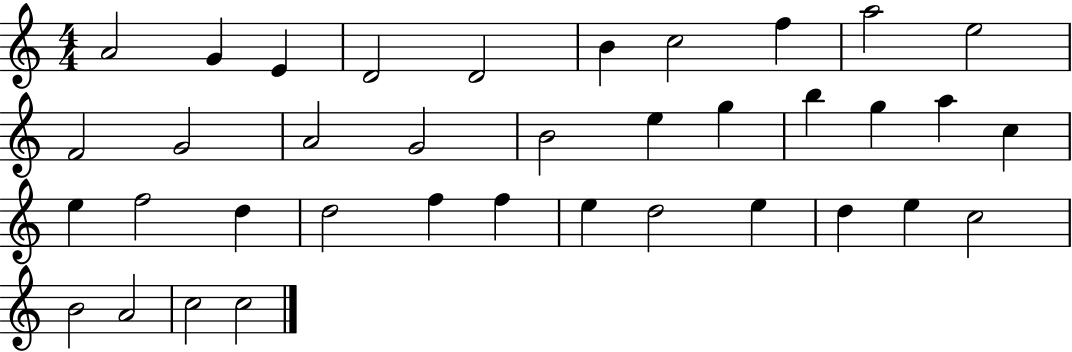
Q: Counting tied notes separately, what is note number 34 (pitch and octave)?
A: B4